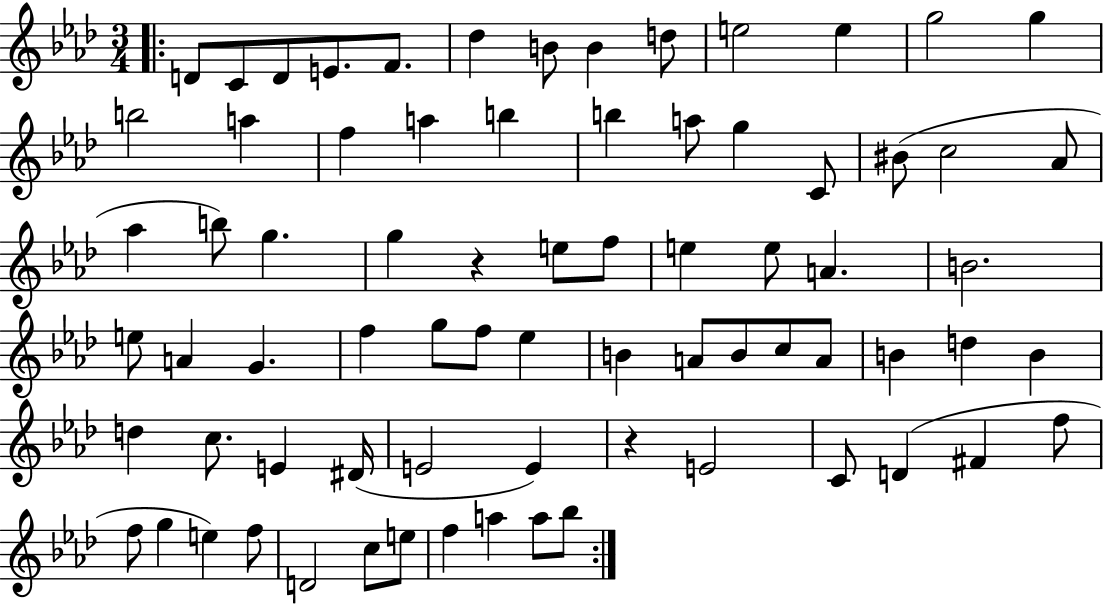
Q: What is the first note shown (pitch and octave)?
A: D4